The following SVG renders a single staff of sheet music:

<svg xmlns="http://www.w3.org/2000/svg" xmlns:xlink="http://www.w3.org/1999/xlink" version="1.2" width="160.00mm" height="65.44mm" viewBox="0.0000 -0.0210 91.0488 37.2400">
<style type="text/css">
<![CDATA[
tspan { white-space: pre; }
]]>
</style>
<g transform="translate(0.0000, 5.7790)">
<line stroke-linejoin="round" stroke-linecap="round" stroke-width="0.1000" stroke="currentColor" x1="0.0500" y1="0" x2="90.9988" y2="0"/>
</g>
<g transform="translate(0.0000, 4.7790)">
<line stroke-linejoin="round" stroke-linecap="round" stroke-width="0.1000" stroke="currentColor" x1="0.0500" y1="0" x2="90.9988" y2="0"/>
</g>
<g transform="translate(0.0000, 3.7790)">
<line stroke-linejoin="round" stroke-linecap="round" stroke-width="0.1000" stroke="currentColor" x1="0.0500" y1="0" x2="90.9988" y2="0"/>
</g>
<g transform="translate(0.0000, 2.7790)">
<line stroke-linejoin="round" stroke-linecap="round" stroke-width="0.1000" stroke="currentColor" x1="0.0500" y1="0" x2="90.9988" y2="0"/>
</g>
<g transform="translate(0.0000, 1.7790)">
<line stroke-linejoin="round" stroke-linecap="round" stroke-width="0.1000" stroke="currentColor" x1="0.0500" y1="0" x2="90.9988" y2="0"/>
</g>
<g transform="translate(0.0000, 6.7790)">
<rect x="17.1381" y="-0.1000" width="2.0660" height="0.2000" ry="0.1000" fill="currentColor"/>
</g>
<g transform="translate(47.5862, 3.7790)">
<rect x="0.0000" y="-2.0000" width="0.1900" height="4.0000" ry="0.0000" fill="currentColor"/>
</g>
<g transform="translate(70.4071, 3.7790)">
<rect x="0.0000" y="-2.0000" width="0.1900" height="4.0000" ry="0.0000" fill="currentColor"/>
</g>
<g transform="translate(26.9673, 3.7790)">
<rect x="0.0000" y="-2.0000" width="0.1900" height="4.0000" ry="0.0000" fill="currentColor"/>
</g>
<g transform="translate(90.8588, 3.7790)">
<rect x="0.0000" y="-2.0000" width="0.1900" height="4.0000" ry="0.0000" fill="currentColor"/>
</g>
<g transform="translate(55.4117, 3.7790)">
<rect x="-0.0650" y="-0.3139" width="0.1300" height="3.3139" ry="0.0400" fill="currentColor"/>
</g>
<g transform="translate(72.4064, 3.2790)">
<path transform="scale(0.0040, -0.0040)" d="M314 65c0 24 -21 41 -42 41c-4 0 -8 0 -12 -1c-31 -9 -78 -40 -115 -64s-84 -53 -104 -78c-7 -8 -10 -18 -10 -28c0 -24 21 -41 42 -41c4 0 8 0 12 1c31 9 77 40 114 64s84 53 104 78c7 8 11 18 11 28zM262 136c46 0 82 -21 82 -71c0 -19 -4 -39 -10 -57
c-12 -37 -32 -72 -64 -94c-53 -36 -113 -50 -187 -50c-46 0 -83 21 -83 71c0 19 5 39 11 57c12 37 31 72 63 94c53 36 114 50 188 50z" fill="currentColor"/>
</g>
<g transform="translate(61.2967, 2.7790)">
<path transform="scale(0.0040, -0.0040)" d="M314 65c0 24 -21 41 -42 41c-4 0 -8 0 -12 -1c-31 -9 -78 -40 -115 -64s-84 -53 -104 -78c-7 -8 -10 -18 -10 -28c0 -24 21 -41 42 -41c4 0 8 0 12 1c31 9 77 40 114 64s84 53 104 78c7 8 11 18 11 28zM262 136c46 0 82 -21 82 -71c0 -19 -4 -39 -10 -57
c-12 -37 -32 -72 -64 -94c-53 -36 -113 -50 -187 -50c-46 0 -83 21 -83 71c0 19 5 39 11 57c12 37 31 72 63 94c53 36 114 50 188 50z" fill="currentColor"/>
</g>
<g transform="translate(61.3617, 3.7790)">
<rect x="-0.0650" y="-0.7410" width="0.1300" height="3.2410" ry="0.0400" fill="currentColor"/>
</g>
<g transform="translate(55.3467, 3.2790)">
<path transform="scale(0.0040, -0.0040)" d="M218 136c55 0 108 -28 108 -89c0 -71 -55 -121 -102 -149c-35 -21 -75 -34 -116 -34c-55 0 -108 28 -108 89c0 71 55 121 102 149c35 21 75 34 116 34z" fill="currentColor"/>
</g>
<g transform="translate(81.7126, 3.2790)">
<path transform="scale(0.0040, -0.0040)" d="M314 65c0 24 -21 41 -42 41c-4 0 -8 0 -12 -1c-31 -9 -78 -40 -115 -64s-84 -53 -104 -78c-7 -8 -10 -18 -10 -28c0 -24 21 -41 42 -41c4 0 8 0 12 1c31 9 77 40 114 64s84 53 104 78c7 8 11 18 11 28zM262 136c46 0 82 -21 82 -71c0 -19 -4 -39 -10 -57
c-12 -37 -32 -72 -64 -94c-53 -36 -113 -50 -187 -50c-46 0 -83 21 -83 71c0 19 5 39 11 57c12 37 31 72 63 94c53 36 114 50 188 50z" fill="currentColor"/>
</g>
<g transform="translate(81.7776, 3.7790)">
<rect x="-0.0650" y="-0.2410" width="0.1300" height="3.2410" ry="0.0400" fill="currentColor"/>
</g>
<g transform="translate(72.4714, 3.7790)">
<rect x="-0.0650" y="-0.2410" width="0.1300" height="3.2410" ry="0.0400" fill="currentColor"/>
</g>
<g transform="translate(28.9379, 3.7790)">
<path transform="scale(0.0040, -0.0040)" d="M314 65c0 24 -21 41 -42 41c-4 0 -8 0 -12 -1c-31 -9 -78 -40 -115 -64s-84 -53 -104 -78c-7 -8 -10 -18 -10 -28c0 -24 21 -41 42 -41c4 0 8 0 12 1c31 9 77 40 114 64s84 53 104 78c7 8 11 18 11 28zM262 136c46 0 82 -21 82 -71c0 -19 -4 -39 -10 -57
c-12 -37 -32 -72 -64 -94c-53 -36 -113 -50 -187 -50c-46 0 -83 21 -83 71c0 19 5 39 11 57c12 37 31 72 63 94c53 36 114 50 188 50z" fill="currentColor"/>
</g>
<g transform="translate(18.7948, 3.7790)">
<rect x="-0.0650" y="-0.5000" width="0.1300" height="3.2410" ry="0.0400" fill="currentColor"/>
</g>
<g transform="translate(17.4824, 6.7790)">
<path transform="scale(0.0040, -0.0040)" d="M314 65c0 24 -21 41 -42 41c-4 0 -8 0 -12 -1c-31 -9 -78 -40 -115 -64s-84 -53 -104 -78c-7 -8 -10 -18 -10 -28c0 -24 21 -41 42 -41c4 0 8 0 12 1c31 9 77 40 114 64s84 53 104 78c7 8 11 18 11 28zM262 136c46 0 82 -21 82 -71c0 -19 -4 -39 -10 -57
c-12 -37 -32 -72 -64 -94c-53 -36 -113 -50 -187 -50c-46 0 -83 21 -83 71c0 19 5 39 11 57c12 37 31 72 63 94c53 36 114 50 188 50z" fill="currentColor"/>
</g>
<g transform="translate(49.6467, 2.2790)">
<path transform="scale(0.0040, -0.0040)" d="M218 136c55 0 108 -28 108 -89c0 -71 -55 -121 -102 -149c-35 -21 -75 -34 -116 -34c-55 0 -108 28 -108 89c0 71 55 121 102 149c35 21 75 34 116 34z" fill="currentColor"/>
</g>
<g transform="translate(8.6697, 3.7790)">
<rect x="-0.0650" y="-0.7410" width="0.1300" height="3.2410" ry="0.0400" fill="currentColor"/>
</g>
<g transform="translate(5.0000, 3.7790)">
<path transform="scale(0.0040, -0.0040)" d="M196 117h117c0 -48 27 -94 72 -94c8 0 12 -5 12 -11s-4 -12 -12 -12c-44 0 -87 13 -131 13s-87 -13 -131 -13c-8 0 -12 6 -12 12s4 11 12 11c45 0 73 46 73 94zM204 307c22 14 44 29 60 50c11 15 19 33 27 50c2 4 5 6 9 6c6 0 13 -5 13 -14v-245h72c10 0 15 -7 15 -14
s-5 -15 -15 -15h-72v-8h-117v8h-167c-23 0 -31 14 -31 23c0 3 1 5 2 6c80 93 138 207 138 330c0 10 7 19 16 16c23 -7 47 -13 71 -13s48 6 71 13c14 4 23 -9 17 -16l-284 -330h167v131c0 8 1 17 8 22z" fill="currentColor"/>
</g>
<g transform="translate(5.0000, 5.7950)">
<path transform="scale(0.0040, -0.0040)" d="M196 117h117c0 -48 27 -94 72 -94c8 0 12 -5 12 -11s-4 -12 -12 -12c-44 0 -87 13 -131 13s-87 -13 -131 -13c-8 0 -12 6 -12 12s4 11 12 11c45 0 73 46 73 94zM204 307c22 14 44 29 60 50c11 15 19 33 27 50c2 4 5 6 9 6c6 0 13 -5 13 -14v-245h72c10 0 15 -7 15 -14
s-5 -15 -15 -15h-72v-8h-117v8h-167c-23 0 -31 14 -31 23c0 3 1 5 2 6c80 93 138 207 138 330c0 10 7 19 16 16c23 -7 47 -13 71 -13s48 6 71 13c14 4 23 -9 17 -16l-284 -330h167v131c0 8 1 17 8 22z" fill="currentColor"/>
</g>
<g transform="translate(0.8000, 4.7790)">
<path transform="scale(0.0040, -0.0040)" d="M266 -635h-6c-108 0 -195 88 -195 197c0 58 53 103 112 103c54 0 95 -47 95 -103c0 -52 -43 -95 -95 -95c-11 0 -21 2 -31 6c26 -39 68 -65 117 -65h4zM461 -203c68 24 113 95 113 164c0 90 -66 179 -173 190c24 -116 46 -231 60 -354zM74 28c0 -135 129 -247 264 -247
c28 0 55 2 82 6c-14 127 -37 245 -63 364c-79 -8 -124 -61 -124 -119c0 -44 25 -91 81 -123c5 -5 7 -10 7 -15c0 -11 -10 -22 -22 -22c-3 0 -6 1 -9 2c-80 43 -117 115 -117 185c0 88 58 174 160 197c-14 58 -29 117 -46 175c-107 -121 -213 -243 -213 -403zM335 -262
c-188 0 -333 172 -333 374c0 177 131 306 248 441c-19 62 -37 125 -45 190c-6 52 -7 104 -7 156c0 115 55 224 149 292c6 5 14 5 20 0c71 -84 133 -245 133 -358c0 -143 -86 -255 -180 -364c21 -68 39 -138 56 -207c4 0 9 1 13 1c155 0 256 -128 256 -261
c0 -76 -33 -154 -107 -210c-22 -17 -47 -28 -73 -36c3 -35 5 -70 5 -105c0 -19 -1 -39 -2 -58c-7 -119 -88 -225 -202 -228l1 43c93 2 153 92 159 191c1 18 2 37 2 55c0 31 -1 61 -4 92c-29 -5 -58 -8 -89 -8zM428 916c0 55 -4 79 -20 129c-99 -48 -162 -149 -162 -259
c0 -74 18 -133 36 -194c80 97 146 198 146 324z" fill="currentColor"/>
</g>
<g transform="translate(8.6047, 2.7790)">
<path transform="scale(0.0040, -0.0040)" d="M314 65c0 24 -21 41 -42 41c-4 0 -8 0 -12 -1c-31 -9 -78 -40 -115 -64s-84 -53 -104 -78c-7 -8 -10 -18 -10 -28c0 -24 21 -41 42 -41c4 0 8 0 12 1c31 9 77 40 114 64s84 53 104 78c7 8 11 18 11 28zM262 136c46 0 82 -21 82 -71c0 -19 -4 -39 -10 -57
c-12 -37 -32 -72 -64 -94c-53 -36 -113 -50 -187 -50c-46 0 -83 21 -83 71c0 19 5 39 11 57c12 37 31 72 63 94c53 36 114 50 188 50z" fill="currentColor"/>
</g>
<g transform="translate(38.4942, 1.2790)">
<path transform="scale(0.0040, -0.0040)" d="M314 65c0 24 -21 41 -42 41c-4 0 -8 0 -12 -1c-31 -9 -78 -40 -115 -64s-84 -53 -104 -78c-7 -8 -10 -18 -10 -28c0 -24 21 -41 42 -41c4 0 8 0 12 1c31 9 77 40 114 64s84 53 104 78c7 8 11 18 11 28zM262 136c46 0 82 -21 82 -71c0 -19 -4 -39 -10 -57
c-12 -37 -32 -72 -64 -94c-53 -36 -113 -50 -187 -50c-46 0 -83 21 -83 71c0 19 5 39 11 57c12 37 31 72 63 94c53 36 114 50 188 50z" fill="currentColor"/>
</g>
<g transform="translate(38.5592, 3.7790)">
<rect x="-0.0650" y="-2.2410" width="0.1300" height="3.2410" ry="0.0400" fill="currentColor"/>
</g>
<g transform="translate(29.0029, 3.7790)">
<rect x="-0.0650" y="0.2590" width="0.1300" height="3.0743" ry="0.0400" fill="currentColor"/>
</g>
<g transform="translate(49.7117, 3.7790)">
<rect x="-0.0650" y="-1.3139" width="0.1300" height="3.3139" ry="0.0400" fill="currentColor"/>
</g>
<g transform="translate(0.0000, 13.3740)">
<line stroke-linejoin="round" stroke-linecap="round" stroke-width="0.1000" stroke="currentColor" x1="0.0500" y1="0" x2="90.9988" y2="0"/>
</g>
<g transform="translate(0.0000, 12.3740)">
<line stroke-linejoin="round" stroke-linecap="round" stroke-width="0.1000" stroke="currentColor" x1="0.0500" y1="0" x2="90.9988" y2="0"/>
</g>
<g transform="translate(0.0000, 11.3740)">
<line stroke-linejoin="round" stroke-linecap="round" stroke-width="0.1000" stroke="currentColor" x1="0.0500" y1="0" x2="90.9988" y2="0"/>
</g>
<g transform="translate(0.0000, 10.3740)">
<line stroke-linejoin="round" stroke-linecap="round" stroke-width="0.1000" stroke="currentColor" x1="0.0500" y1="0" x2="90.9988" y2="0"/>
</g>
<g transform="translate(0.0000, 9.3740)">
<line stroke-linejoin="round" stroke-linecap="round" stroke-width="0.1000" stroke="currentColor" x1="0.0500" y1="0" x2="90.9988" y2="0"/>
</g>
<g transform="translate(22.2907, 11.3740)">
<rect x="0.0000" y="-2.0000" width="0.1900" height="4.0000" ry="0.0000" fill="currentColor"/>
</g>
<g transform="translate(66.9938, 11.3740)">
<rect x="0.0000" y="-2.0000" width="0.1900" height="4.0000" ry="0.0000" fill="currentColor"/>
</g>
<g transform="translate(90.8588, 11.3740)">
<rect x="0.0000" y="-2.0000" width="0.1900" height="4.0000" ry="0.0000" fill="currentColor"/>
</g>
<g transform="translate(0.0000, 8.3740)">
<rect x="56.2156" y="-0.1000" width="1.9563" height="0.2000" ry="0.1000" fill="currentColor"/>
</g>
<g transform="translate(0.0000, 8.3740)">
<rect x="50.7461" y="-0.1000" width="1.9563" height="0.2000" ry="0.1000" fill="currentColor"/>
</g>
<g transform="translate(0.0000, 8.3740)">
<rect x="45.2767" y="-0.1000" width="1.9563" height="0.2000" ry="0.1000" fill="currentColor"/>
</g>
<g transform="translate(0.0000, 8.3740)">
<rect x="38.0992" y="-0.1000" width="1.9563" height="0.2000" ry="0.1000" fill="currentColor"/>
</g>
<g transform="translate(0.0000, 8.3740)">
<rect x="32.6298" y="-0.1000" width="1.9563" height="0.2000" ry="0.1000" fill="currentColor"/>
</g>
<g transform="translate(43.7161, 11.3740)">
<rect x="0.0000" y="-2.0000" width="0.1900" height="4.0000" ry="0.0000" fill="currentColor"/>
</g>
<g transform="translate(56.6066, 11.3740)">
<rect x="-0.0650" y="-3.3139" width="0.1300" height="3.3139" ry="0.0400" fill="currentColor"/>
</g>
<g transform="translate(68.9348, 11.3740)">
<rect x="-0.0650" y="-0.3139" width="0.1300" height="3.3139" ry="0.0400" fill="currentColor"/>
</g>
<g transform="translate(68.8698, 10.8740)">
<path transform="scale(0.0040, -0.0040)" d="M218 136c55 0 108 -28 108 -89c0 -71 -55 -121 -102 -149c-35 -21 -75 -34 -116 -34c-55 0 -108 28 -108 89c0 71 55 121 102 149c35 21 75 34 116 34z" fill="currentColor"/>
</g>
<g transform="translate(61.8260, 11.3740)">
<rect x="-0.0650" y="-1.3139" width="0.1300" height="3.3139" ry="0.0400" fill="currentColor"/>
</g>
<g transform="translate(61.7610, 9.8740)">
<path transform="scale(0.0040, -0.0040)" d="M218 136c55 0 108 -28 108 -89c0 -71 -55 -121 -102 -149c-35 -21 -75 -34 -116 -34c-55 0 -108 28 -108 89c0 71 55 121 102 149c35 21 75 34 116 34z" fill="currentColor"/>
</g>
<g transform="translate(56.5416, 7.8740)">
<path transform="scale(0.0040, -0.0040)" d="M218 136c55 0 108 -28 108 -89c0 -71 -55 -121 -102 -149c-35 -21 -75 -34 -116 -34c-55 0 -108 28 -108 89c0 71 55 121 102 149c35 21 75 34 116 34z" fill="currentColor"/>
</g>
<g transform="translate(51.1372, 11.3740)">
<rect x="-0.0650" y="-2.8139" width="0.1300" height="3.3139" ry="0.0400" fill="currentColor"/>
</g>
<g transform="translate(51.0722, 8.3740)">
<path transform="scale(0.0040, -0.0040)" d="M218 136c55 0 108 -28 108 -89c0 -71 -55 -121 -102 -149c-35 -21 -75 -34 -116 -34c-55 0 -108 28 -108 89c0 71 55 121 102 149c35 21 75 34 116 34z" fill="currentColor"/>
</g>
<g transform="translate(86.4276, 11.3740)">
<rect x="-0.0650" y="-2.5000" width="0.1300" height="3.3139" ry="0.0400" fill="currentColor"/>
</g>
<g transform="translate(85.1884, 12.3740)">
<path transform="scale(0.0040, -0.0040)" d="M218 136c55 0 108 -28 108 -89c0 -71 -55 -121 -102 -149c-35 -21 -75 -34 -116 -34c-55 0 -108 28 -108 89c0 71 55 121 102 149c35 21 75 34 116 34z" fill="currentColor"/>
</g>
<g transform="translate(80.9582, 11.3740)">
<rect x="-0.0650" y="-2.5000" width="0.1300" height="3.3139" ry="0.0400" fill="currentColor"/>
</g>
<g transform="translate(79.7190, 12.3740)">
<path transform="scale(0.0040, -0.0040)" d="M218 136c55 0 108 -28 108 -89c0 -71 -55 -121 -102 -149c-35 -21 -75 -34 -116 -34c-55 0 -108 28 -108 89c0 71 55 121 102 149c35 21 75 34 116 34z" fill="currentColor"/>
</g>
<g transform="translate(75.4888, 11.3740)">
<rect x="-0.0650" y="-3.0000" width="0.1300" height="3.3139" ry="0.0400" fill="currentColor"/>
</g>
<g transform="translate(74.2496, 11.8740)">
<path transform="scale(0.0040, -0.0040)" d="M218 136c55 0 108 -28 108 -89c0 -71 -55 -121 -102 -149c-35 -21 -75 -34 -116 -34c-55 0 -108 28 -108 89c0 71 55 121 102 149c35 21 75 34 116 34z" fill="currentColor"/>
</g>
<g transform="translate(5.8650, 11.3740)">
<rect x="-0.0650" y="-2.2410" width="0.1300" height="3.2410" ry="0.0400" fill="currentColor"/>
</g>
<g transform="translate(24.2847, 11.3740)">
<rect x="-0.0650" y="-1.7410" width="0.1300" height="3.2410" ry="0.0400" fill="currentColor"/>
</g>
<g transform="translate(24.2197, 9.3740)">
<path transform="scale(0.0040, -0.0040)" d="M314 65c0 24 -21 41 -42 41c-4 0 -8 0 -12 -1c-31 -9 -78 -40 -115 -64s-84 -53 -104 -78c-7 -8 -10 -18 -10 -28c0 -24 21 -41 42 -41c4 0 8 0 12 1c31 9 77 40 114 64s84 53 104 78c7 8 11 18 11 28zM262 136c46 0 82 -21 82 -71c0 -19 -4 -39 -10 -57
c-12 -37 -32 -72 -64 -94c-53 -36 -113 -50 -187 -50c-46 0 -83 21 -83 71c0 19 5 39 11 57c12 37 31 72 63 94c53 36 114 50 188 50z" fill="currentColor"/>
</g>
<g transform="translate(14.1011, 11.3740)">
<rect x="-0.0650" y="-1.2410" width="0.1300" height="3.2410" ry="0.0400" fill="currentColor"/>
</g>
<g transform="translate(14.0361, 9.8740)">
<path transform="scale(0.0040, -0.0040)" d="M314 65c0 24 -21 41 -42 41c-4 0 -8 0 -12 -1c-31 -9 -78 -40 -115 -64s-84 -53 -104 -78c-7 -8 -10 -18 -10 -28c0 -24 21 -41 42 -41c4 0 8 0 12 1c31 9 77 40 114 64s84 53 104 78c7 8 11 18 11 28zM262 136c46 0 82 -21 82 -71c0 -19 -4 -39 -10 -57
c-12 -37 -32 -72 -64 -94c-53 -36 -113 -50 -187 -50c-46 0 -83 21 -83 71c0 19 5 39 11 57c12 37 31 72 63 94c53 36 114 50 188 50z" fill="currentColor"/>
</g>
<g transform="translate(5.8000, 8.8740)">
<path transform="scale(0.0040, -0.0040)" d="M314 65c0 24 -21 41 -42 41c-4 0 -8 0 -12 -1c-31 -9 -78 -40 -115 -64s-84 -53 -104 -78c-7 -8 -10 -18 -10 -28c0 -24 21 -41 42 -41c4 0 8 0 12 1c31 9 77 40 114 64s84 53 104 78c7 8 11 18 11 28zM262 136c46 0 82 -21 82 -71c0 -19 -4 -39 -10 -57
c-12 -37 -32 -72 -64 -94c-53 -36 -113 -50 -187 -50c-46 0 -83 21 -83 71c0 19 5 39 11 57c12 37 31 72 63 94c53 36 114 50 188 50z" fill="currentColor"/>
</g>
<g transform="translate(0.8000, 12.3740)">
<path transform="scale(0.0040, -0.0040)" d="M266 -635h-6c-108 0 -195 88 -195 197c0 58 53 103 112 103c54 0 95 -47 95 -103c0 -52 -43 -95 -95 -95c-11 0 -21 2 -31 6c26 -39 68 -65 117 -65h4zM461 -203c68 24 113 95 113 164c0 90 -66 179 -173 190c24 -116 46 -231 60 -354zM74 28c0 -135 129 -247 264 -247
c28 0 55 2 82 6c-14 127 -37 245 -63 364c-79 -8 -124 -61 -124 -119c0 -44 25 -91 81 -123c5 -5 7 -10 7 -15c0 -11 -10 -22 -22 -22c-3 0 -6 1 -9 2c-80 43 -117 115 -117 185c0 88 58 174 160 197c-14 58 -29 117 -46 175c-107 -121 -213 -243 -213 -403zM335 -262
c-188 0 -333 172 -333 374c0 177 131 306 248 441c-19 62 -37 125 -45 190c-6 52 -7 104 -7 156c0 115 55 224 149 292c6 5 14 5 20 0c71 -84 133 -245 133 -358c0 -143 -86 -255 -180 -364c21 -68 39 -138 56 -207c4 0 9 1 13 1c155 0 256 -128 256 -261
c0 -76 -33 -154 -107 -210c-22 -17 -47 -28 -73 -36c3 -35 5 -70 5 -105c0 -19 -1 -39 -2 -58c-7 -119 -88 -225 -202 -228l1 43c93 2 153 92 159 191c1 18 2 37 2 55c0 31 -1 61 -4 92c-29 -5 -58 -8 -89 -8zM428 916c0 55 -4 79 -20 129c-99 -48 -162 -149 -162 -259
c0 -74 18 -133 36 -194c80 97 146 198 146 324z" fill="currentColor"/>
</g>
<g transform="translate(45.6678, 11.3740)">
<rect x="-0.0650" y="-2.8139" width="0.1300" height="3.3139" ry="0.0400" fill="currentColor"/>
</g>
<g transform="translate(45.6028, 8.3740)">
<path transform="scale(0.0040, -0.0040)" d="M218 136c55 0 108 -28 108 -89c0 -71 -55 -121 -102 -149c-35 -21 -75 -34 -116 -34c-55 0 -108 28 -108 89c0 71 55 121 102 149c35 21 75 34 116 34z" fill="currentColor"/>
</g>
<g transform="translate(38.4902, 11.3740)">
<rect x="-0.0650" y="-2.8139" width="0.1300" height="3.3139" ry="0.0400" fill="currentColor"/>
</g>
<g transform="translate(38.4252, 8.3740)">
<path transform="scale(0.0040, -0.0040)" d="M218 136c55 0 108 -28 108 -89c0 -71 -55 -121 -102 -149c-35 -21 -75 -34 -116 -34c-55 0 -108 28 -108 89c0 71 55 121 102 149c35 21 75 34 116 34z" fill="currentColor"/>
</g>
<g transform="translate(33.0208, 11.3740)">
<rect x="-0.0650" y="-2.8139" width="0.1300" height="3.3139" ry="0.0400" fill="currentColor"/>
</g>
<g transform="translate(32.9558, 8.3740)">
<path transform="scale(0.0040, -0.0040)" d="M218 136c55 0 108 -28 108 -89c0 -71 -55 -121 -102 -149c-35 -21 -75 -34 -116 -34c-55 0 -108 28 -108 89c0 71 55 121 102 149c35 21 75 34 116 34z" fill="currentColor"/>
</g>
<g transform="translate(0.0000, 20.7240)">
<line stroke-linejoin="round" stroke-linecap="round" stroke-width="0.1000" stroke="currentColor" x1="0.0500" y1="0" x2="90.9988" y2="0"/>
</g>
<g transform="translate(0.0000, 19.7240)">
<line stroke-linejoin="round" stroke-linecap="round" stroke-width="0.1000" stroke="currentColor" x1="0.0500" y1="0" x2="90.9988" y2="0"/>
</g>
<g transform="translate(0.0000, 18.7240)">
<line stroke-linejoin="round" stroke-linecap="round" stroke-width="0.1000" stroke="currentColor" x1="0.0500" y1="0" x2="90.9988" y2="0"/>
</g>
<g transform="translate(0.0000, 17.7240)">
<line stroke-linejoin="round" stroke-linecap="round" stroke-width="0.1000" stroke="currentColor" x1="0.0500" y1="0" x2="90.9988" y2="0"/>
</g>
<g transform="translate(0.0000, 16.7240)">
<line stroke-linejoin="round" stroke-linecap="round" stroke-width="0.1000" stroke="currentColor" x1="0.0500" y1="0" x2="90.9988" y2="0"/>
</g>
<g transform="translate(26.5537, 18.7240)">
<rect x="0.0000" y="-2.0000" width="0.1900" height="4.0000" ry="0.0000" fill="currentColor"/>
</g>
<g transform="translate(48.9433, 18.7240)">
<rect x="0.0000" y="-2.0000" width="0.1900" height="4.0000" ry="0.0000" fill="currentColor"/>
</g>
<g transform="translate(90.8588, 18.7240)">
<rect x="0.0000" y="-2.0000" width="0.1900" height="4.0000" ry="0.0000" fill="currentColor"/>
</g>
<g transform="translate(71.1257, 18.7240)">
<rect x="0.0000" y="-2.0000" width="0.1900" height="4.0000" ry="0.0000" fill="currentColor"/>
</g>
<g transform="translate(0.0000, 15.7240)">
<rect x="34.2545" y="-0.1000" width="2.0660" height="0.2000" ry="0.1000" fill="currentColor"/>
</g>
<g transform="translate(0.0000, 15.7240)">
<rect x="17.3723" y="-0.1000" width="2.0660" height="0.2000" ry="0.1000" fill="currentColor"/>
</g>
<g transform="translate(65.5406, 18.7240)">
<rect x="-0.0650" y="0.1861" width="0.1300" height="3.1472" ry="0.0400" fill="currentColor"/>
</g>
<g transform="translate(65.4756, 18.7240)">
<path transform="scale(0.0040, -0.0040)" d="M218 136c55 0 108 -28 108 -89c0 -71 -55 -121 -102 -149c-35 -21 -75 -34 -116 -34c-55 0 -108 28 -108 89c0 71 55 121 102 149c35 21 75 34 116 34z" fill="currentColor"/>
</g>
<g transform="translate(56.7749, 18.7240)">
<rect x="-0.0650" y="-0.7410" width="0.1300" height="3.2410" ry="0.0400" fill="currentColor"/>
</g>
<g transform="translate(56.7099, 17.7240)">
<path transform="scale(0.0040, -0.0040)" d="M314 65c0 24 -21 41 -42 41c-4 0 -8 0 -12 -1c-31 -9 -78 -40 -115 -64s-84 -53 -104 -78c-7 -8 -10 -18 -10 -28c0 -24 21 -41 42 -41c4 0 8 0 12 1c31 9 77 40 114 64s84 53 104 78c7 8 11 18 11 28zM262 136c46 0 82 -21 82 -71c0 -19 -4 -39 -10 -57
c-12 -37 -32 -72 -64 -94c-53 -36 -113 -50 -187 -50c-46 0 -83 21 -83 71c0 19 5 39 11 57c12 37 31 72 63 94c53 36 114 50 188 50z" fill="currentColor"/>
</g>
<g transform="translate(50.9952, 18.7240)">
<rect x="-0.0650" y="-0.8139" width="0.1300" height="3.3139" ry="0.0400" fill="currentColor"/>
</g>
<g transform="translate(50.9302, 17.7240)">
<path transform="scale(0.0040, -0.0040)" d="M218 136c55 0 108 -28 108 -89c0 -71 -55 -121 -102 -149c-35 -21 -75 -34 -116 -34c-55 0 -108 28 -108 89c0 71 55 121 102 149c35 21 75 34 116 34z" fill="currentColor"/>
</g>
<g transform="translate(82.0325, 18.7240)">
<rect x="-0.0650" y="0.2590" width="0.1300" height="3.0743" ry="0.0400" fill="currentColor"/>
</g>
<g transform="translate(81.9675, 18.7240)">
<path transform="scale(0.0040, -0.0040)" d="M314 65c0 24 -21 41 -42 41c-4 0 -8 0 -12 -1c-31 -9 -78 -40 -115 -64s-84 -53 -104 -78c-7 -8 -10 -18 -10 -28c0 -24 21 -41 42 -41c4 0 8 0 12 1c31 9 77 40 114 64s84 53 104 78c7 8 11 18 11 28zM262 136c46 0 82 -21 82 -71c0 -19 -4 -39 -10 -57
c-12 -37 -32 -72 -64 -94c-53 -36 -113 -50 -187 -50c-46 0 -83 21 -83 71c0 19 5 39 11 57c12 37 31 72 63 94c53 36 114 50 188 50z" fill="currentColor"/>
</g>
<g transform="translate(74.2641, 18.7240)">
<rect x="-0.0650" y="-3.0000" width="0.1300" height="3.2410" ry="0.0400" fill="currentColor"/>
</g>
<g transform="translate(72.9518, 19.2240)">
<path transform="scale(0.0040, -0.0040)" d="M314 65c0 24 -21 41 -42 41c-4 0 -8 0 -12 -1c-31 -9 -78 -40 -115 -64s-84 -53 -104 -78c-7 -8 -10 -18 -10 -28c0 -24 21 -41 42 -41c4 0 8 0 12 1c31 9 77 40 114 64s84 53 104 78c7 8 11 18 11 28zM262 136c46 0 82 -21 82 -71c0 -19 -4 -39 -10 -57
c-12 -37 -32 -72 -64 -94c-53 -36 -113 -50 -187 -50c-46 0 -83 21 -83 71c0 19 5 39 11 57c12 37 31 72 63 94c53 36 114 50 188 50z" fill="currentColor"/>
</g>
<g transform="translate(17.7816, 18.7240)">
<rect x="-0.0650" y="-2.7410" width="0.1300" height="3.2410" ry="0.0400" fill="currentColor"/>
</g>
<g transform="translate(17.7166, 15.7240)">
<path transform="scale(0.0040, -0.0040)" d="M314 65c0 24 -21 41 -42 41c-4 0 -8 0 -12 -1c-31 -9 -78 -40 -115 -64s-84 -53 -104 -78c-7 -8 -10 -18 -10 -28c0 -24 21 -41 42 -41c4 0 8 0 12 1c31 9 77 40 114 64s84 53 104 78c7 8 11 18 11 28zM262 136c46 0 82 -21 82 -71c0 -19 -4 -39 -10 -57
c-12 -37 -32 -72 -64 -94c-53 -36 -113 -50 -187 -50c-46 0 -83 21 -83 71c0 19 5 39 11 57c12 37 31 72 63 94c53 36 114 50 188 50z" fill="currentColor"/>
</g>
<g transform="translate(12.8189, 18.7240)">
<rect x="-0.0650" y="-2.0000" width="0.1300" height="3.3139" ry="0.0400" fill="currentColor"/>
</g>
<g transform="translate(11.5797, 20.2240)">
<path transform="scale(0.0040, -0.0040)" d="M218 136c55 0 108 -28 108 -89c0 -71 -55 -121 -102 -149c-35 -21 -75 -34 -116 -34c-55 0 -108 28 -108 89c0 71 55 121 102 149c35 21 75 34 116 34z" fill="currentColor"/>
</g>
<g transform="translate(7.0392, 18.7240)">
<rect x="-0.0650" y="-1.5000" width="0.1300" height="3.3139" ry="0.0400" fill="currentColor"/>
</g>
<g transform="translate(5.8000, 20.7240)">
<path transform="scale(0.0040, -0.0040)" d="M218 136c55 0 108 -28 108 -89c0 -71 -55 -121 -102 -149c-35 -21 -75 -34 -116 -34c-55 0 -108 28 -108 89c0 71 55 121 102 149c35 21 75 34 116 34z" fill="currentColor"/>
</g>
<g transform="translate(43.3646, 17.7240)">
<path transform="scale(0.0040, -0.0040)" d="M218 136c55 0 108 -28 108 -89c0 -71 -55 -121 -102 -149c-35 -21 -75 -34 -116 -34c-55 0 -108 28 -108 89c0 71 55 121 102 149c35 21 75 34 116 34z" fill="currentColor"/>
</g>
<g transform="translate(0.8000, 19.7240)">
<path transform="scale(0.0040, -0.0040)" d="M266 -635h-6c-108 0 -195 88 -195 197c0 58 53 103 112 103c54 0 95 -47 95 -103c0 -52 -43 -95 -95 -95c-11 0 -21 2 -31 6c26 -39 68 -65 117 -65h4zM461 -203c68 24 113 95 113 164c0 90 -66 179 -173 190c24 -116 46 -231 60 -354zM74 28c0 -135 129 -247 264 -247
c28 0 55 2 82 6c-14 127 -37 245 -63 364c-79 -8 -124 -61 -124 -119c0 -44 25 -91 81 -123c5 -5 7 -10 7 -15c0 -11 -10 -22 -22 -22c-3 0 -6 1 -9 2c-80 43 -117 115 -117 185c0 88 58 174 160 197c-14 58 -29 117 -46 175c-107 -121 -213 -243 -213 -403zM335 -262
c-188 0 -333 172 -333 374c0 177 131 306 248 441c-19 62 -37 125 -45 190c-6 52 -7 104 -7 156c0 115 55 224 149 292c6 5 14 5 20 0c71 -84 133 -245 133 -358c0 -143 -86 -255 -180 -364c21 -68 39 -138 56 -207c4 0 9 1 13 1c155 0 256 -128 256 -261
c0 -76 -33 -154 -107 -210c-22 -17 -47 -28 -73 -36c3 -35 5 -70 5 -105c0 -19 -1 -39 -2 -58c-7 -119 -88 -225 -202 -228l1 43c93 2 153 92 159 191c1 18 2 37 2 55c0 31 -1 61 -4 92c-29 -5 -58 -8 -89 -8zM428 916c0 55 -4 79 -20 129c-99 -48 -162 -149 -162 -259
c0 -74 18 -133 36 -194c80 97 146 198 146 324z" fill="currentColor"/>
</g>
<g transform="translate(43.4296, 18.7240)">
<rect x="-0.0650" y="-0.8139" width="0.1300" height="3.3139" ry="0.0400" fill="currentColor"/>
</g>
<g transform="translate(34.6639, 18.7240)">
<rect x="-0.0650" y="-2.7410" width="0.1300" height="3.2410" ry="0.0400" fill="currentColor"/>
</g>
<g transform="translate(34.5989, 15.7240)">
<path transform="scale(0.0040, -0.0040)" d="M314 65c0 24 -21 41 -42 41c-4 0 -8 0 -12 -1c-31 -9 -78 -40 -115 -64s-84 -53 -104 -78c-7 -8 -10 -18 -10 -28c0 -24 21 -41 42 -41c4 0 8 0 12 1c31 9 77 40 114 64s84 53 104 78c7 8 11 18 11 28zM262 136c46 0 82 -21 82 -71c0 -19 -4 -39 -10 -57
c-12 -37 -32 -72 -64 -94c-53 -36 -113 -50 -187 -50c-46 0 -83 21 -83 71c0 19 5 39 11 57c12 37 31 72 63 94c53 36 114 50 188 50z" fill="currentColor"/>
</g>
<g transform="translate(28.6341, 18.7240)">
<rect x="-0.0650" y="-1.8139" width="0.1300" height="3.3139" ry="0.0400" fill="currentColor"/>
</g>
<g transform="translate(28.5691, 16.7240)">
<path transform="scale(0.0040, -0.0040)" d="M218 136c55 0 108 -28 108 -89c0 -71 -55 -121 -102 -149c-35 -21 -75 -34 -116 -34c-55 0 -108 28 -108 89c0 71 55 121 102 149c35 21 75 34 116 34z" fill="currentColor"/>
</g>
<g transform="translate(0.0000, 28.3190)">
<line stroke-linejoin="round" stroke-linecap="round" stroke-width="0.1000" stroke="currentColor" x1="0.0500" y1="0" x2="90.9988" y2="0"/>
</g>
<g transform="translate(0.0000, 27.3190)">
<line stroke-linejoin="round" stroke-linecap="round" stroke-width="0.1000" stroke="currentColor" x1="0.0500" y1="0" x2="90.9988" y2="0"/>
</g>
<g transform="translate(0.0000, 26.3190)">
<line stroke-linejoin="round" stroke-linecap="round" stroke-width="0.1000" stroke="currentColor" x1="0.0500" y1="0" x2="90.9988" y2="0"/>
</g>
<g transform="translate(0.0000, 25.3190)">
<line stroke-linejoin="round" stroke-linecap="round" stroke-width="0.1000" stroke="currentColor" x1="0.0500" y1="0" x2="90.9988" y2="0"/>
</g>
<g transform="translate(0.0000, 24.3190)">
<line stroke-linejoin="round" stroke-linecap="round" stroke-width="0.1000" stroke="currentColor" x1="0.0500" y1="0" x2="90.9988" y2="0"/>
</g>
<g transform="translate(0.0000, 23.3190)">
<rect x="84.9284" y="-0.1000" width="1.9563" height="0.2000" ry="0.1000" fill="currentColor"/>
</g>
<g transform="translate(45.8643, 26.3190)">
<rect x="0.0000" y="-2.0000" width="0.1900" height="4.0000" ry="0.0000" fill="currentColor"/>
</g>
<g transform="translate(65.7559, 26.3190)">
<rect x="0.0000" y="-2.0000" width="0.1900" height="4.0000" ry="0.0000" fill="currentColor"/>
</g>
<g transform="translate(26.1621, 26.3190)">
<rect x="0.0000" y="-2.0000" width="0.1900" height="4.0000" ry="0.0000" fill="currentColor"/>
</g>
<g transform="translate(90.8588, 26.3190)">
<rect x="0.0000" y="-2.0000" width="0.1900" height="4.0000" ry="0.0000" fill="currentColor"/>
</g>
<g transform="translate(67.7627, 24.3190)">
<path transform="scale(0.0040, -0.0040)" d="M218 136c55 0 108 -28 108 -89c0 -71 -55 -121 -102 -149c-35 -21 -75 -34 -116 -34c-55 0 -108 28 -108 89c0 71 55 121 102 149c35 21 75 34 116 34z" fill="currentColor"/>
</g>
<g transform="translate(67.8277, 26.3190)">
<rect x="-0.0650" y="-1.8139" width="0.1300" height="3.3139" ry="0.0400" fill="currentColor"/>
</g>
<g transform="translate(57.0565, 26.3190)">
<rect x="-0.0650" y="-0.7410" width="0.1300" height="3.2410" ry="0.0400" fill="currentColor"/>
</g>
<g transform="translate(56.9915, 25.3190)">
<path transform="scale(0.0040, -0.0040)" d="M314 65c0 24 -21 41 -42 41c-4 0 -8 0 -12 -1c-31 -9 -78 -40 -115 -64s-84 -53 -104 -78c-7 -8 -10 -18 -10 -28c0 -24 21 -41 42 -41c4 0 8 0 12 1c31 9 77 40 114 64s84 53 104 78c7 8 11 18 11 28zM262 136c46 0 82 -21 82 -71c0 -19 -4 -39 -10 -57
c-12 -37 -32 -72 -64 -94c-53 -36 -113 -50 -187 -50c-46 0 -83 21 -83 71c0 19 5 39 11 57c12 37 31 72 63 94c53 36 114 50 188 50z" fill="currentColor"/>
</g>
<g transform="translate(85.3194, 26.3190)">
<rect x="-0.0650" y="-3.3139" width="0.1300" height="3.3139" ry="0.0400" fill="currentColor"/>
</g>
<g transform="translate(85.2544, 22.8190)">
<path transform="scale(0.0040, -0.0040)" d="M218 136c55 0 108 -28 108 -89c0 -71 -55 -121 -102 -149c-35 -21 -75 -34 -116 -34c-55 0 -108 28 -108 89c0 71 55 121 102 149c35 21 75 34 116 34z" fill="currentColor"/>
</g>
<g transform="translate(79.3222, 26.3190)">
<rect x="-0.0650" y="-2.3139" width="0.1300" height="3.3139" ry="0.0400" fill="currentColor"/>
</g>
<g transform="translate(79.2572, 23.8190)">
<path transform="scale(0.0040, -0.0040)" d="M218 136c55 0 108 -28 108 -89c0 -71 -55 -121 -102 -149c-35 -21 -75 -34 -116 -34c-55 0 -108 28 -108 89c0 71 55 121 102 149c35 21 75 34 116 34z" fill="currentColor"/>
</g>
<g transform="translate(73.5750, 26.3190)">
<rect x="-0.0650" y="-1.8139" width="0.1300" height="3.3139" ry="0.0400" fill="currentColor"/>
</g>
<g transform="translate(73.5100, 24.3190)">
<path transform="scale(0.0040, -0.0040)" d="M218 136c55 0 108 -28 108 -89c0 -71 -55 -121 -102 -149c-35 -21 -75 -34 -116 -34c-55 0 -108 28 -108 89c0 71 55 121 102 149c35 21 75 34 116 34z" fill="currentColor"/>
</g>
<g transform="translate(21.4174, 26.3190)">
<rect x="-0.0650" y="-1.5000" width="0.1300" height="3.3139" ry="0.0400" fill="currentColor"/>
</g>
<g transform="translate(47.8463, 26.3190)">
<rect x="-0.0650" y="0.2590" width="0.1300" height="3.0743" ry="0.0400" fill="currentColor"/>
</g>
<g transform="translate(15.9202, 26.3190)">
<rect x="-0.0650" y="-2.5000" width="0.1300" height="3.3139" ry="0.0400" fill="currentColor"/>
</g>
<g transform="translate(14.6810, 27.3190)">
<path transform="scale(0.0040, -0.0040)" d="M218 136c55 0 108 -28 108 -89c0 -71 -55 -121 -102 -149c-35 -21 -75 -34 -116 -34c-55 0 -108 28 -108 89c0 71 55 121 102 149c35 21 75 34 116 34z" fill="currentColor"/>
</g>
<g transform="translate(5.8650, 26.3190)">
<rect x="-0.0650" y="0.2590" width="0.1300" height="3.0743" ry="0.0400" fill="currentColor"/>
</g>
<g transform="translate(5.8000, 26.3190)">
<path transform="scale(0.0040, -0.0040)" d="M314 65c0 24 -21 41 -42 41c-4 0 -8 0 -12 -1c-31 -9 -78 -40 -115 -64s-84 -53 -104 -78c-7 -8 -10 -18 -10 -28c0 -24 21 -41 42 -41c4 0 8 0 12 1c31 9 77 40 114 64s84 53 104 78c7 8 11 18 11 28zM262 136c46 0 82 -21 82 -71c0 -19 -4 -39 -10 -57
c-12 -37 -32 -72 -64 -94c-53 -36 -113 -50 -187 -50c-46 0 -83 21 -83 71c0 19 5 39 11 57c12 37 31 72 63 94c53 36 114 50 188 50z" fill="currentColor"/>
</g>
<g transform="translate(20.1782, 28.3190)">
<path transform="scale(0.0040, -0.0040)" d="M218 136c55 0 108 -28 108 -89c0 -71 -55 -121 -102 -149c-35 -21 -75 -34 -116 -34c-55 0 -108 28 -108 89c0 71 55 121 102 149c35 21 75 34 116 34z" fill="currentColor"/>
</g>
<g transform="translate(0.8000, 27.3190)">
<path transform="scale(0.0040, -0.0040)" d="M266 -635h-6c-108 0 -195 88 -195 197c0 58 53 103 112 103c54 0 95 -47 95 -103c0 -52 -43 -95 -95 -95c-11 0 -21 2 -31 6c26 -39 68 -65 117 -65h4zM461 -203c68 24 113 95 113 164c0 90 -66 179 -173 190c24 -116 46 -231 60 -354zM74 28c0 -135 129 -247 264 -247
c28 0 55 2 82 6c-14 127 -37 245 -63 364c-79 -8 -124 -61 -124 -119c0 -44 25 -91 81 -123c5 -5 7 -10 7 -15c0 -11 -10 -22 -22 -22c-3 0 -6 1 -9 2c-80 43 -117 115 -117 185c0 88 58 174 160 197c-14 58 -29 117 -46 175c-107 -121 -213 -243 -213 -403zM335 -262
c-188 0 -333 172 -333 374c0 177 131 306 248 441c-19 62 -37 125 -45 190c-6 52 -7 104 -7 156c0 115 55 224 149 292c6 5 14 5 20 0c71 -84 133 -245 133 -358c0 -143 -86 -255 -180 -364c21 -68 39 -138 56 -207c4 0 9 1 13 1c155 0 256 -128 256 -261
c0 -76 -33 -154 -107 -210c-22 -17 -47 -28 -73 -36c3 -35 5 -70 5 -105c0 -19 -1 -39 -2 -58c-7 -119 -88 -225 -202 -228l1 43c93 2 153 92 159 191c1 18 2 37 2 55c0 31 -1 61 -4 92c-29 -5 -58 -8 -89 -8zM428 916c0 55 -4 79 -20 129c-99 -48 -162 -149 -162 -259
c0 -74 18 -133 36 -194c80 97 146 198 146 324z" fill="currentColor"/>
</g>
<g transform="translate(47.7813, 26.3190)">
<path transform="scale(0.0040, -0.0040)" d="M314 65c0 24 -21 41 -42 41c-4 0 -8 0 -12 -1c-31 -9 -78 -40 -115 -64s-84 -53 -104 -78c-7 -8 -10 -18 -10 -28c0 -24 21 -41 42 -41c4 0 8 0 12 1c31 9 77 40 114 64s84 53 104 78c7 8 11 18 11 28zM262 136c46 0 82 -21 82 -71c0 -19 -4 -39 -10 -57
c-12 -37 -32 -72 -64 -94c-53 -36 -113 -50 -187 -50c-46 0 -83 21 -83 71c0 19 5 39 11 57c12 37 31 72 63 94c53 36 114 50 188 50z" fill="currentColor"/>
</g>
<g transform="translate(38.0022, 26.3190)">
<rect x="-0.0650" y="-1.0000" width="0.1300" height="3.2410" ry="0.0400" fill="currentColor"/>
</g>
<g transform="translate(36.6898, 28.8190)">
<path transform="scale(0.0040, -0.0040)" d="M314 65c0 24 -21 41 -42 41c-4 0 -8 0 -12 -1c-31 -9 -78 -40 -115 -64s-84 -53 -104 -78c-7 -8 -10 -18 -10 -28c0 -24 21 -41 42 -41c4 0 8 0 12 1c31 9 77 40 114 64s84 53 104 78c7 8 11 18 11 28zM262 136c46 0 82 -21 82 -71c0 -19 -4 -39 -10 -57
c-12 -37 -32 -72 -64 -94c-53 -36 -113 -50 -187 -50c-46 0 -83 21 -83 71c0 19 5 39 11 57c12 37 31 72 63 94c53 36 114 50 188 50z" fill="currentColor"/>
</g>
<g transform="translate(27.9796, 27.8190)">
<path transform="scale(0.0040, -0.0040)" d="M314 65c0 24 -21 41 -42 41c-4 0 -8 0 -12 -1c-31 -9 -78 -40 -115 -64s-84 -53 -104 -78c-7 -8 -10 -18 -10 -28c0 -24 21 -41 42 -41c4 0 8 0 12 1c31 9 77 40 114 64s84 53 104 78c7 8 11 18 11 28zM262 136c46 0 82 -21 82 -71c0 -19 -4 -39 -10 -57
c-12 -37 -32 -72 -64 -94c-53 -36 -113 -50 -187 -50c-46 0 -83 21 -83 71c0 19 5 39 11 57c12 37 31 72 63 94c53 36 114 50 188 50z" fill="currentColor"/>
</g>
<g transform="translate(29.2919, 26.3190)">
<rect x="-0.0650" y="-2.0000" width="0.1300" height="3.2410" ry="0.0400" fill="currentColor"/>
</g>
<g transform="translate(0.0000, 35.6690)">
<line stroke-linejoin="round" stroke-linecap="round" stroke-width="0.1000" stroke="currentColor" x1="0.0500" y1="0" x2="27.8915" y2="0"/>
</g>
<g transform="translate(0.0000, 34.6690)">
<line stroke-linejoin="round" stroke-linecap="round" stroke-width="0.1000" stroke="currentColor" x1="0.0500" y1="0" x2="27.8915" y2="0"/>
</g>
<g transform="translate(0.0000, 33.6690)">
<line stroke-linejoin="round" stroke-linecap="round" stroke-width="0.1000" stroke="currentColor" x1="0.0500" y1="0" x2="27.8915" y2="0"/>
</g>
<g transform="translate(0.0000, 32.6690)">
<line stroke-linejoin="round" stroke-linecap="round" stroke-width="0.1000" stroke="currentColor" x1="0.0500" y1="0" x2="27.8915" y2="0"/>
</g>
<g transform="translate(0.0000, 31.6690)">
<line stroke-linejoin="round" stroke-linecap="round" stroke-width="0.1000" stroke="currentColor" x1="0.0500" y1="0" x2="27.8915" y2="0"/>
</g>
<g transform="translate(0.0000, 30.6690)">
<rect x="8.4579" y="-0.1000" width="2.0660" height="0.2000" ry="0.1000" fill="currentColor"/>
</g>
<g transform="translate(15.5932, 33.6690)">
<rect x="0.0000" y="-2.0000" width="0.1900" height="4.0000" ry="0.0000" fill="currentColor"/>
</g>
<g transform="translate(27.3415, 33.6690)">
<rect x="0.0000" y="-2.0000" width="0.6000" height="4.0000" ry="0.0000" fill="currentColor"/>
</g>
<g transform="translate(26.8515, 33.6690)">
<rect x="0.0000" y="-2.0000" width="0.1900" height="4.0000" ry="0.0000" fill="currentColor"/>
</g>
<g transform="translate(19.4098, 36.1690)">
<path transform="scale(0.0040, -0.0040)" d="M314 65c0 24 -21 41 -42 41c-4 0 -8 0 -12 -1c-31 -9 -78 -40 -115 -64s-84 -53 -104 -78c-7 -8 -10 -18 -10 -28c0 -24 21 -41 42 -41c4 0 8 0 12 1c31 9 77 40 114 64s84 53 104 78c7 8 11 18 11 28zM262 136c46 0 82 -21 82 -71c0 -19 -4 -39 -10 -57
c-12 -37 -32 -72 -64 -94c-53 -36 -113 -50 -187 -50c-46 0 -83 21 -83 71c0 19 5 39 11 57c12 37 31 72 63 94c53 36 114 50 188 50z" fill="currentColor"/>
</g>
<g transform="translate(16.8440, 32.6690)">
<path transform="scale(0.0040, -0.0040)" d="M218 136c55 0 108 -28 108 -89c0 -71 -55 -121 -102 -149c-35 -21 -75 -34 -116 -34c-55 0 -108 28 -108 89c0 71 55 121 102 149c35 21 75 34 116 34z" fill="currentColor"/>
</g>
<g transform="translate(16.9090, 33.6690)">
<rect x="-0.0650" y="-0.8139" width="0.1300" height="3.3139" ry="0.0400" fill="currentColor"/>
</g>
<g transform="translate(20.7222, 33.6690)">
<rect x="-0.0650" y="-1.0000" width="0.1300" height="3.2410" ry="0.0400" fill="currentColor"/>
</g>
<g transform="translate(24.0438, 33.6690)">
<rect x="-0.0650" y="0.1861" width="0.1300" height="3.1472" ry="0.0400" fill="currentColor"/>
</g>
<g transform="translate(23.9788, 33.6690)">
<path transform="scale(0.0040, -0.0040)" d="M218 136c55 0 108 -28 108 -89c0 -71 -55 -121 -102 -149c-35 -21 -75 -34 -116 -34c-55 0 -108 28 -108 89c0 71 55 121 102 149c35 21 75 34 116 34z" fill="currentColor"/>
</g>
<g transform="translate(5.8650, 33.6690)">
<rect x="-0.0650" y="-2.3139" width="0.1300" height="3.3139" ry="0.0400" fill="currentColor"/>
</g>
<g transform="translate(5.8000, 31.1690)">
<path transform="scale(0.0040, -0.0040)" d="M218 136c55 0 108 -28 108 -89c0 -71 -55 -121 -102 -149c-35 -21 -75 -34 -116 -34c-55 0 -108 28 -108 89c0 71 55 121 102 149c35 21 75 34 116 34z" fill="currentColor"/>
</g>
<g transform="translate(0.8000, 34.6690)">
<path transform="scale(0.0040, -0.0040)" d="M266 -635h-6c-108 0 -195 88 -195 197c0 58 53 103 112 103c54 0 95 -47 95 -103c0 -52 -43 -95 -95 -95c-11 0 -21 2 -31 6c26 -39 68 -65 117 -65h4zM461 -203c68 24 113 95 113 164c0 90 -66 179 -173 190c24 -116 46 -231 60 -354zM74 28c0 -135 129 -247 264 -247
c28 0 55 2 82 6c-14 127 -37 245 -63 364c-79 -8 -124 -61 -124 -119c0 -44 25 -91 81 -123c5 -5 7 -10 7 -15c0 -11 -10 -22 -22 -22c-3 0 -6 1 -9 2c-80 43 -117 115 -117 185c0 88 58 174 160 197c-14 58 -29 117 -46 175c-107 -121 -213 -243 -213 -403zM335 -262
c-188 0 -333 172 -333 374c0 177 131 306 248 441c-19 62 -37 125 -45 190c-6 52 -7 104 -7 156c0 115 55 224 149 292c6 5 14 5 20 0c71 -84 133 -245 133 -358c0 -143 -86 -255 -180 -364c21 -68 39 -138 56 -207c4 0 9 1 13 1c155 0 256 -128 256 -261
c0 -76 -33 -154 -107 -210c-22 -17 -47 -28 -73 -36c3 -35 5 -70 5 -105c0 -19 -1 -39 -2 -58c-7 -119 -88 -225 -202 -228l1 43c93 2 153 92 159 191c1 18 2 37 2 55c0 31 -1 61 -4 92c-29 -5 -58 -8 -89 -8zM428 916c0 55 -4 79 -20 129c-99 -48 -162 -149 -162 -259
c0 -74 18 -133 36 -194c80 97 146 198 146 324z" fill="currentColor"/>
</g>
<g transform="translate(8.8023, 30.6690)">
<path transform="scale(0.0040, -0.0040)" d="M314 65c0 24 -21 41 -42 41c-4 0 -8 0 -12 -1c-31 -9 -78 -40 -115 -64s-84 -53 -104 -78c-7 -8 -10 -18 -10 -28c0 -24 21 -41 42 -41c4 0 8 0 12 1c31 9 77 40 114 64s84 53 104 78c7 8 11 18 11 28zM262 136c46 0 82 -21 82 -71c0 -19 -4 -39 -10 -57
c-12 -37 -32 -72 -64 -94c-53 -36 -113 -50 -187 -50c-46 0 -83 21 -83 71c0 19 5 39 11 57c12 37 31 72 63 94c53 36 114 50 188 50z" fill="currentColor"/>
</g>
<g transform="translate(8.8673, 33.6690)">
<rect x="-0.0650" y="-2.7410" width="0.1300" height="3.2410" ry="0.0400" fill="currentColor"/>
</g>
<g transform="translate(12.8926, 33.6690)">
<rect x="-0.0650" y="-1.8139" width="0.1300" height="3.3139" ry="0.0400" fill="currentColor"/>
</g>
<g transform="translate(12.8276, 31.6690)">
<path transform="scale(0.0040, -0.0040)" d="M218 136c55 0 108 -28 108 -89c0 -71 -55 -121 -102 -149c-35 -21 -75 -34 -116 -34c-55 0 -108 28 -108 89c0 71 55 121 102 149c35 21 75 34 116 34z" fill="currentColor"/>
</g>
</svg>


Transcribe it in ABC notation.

X:1
T:
M:4/4
L:1/8
K:C
d4 C4 | B4 g4 | e2 c2 d4 | c4 c4 |
g4 e4 | f4 a2 a2 | a2 a2 b2 e2 | c2 A2 G2 G2 |
E2 F2 a4 | f2 a4 d2 | d2 d4 B2 | A4 B4 |
B4 G2 E2 | F4 D4 | B4 d4 | f2 f2 g2 b2 |
g2 a4 f2 | d2 D4 B2 |]